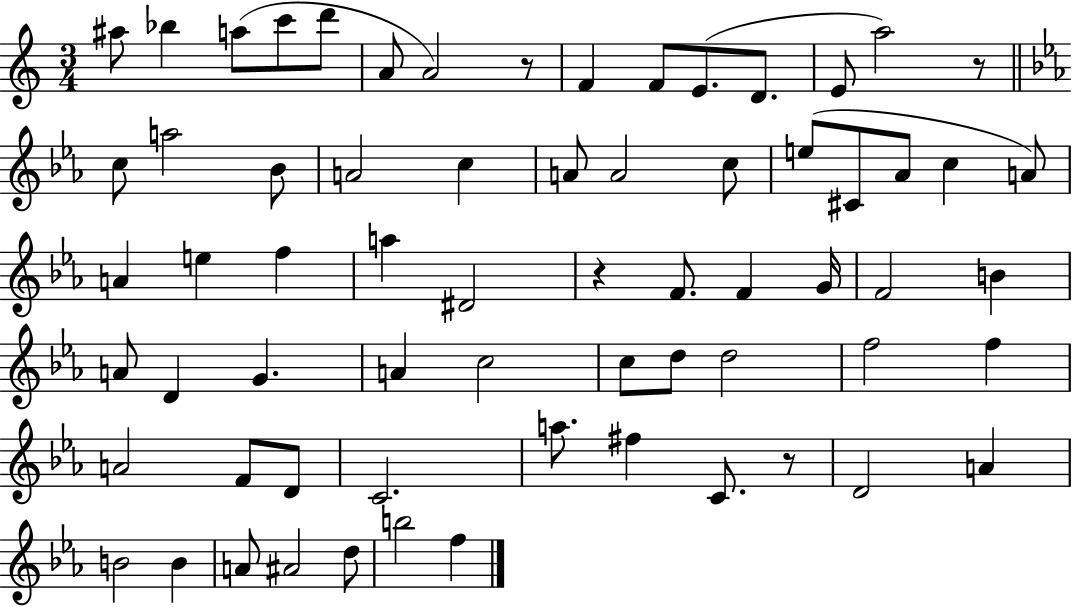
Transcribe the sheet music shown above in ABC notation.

X:1
T:
M:3/4
L:1/8
K:C
^a _b2 (=a c' d' | A A4) z | F2 F (E3/2 D3/2 | E a4) z ||
K:Eb
c =a4 B | =A4 c2 | =A =A4 c | (=e ^C A =c2 =A) |
=A2 =e2 f2 | =a2 ^D4 | z2 F3/2 F2 G/2 | F4 =B2 |
=A D2 G3 | =A2 c4 | c d d4 | f4 f2 |
=A4 F D | C6 | =a3/2 ^f2 C3/2 z | D4 =A2 |
=B4 =B2 | =A ^A4 d | =b4 f2 |]